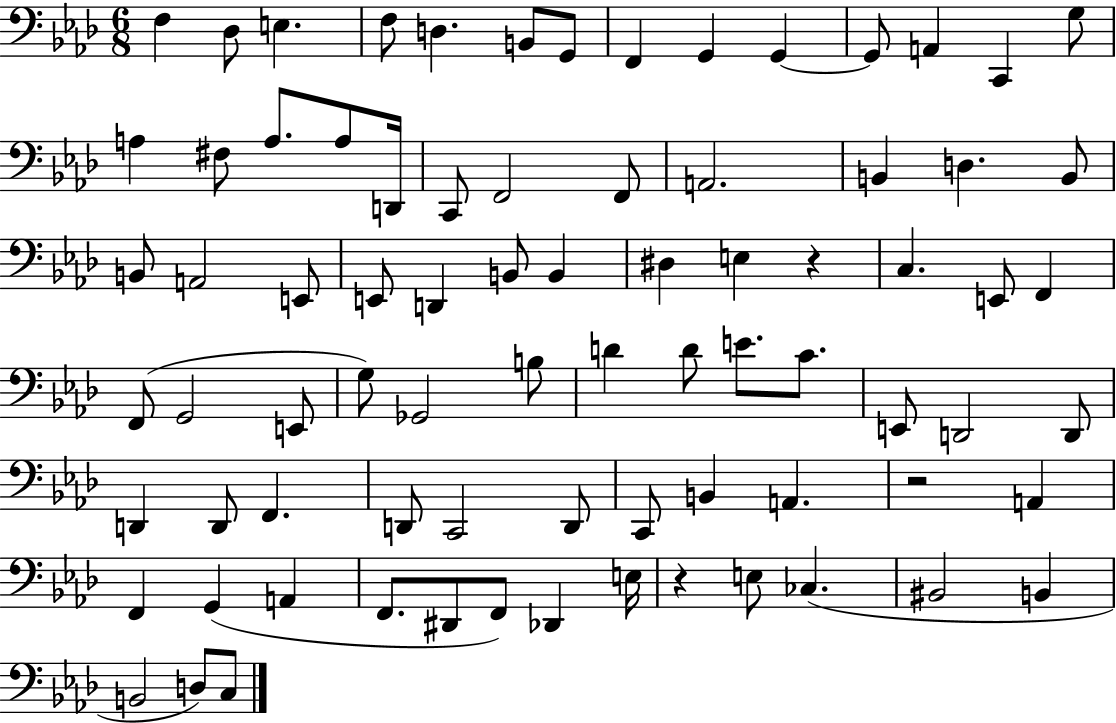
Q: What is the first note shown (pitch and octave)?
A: F3